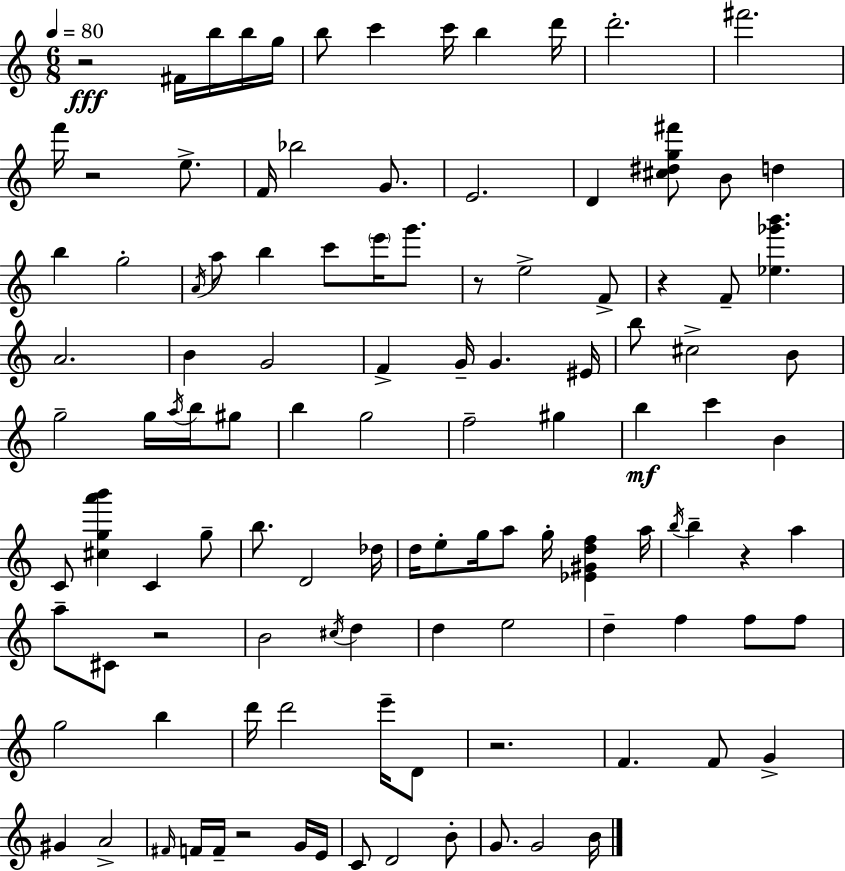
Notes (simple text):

R/h F#4/s B5/s B5/s G5/s B5/e C6/q C6/s B5/q D6/s D6/h. F#6/h. F6/s R/h E5/e. F4/s Bb5/h G4/e. E4/h. D4/q [C#5,D#5,G5,F#6]/e B4/e D5/q B5/q G5/h {A4/s} A5/e B5/q C6/e E6/s G6/e. R/e E5/h F4/e R/q F4/e [Eb5,Gb6,B6]/q. A4/h. B4/q G4/h F4/q G4/s G4/q. E#4/s B5/e C#5/h B4/e G5/h G5/s {A5/s} B5/s G#5/e B5/q G5/h F5/h G#5/q B5/q C6/q B4/q C4/e [C#5,G5,A6,B6]/q C4/q G5/e B5/e. D4/h Db5/s D5/s E5/e G5/s A5/e G5/s [Eb4,G#4,D5,F5]/q A5/s {B5/s} B5/q R/q A5/q A5/e C#4/e R/h B4/h {C#5/s} D5/q D5/q E5/h D5/q F5/q F5/e F5/e G5/h B5/q D6/s D6/h E6/s D4/e R/h. F4/q. F4/e G4/q G#4/q A4/h {F#4/s} F4/s F4/s R/h G4/s E4/s C4/e D4/h B4/e G4/e. G4/h B4/s